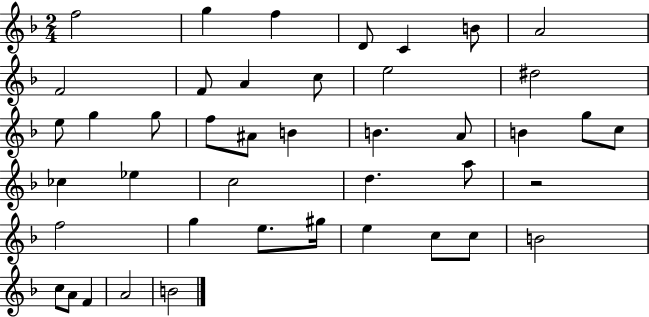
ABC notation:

X:1
T:
M:2/4
L:1/8
K:F
f4 | g2 f2 | D C2 =B | A4 |
F4 | F A2 c | e4 | ^d4 |
e g2 g | f ^A =B2 | =B3 A | =B2 g c |
_c2 _e2 | c4 | d3 a | z4 |
f4 | g2 e3/2 ^g/2 | e2 c c | =B4 |
c A F2 | A4 | =B4 |]